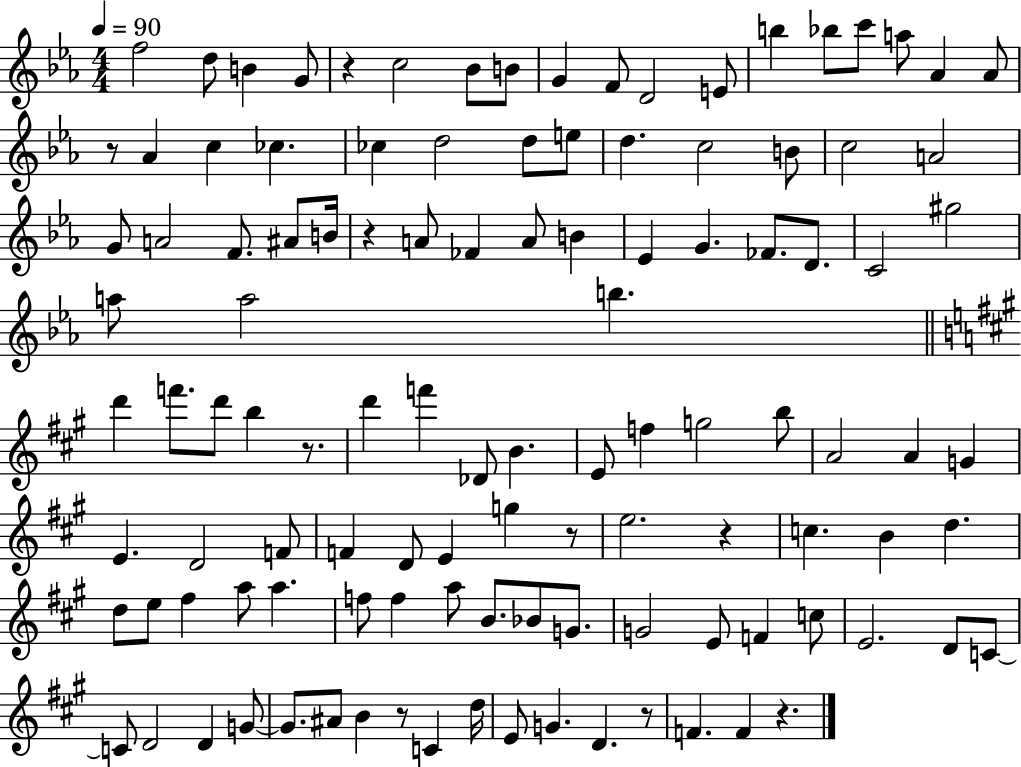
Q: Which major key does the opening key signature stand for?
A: Eb major